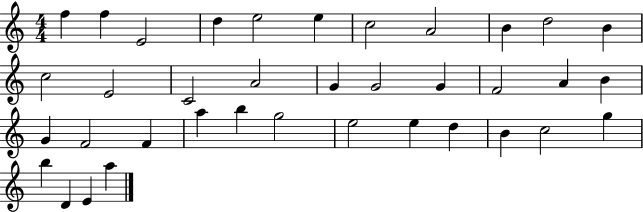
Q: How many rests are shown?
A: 0